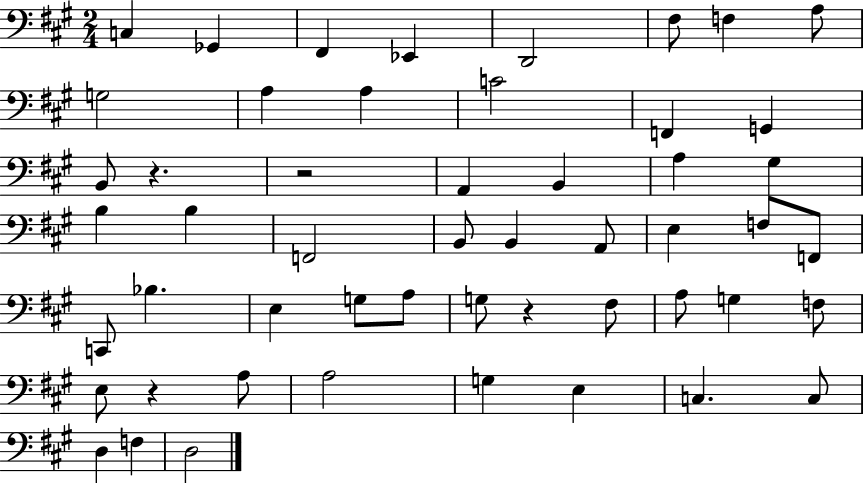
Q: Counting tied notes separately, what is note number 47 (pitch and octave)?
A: F3